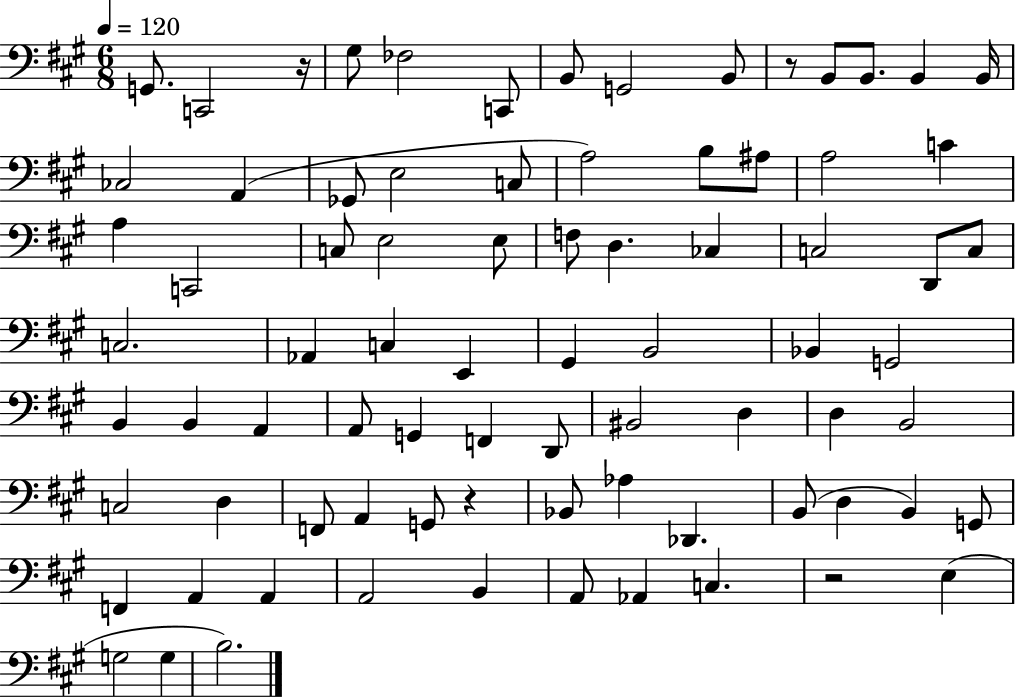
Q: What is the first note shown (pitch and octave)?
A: G2